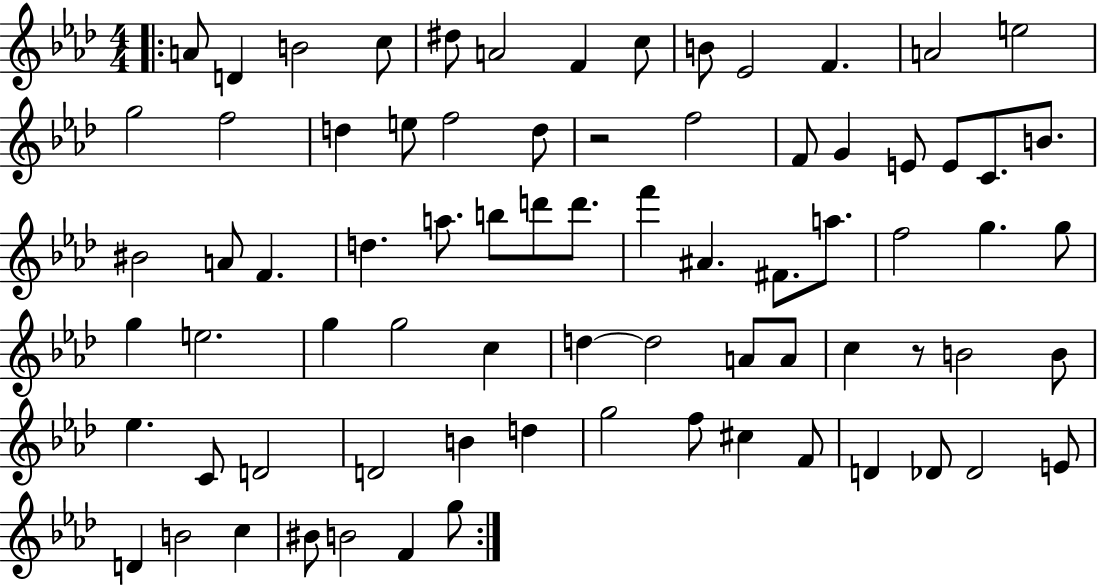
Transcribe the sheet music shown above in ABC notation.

X:1
T:
M:4/4
L:1/8
K:Ab
|: =A =D2 =B4 c | ^d =A4 F2 c | =B E4 F3 | =A4 =e4 |
g4 f4 | =d2 =e f4 =d | z4 f4 | F G2 =E =E C3/2 =B3/2 |
^B4 =A F3 | =d3 =a3/2 =b =d' =d'3/2 | f'2 ^A3 ^F3/2 =a3/2 | f4 g3 g |
g2 =e6 | g2 g4 c2 | =d2- =d4 =A =A | c2 z =B4 =B |
e3 C =D4 | =D4 =B2 =d2 | g4 f ^c2 F | =D2 _D _D4 =E |
=D2 =B4 c2 | ^B =B4 F2 g :|